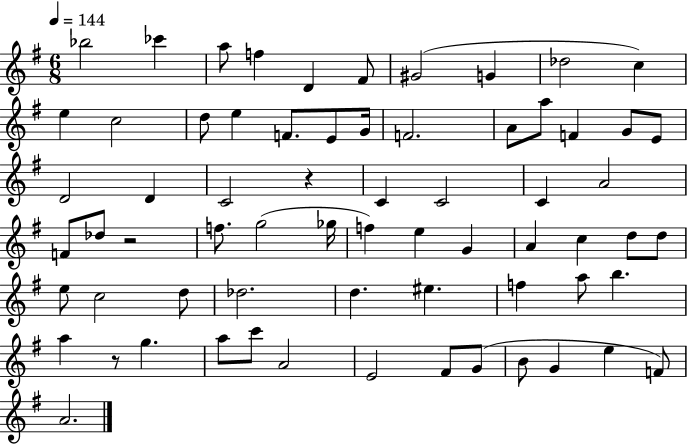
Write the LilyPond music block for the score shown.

{
  \clef treble
  \numericTimeSignature
  \time 6/8
  \key g \major
  \tempo 4 = 144
  bes''2 ces'''4 | a''8 f''4 d'4 fis'8 | gis'2( g'4 | des''2 c''4) | \break e''4 c''2 | d''8 e''4 f'8. e'8 g'16 | f'2. | a'8 a''8 f'4 g'8 e'8 | \break d'2 d'4 | c'2 r4 | c'4 c'2 | c'4 a'2 | \break f'8 des''8 r2 | f''8. g''2( ges''16 | f''4) e''4 g'4 | a'4 c''4 d''8 d''8 | \break e''8 c''2 d''8 | des''2. | d''4. eis''4. | f''4 a''8 b''4. | \break a''4 r8 g''4. | a''8 c'''8 a'2 | e'2 fis'8 g'8( | b'8 g'4 e''4 f'8) | \break a'2. | \bar "|."
}